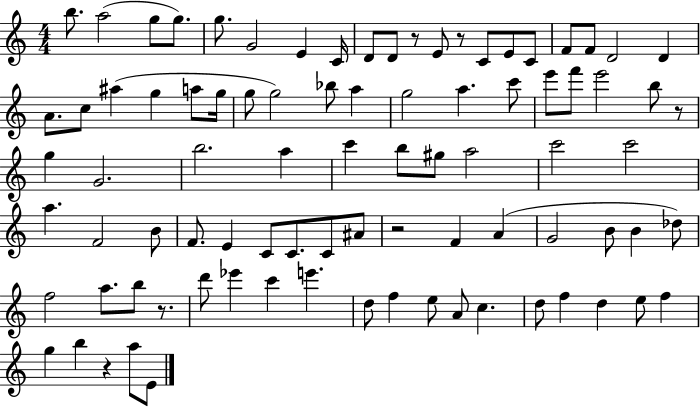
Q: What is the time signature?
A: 4/4